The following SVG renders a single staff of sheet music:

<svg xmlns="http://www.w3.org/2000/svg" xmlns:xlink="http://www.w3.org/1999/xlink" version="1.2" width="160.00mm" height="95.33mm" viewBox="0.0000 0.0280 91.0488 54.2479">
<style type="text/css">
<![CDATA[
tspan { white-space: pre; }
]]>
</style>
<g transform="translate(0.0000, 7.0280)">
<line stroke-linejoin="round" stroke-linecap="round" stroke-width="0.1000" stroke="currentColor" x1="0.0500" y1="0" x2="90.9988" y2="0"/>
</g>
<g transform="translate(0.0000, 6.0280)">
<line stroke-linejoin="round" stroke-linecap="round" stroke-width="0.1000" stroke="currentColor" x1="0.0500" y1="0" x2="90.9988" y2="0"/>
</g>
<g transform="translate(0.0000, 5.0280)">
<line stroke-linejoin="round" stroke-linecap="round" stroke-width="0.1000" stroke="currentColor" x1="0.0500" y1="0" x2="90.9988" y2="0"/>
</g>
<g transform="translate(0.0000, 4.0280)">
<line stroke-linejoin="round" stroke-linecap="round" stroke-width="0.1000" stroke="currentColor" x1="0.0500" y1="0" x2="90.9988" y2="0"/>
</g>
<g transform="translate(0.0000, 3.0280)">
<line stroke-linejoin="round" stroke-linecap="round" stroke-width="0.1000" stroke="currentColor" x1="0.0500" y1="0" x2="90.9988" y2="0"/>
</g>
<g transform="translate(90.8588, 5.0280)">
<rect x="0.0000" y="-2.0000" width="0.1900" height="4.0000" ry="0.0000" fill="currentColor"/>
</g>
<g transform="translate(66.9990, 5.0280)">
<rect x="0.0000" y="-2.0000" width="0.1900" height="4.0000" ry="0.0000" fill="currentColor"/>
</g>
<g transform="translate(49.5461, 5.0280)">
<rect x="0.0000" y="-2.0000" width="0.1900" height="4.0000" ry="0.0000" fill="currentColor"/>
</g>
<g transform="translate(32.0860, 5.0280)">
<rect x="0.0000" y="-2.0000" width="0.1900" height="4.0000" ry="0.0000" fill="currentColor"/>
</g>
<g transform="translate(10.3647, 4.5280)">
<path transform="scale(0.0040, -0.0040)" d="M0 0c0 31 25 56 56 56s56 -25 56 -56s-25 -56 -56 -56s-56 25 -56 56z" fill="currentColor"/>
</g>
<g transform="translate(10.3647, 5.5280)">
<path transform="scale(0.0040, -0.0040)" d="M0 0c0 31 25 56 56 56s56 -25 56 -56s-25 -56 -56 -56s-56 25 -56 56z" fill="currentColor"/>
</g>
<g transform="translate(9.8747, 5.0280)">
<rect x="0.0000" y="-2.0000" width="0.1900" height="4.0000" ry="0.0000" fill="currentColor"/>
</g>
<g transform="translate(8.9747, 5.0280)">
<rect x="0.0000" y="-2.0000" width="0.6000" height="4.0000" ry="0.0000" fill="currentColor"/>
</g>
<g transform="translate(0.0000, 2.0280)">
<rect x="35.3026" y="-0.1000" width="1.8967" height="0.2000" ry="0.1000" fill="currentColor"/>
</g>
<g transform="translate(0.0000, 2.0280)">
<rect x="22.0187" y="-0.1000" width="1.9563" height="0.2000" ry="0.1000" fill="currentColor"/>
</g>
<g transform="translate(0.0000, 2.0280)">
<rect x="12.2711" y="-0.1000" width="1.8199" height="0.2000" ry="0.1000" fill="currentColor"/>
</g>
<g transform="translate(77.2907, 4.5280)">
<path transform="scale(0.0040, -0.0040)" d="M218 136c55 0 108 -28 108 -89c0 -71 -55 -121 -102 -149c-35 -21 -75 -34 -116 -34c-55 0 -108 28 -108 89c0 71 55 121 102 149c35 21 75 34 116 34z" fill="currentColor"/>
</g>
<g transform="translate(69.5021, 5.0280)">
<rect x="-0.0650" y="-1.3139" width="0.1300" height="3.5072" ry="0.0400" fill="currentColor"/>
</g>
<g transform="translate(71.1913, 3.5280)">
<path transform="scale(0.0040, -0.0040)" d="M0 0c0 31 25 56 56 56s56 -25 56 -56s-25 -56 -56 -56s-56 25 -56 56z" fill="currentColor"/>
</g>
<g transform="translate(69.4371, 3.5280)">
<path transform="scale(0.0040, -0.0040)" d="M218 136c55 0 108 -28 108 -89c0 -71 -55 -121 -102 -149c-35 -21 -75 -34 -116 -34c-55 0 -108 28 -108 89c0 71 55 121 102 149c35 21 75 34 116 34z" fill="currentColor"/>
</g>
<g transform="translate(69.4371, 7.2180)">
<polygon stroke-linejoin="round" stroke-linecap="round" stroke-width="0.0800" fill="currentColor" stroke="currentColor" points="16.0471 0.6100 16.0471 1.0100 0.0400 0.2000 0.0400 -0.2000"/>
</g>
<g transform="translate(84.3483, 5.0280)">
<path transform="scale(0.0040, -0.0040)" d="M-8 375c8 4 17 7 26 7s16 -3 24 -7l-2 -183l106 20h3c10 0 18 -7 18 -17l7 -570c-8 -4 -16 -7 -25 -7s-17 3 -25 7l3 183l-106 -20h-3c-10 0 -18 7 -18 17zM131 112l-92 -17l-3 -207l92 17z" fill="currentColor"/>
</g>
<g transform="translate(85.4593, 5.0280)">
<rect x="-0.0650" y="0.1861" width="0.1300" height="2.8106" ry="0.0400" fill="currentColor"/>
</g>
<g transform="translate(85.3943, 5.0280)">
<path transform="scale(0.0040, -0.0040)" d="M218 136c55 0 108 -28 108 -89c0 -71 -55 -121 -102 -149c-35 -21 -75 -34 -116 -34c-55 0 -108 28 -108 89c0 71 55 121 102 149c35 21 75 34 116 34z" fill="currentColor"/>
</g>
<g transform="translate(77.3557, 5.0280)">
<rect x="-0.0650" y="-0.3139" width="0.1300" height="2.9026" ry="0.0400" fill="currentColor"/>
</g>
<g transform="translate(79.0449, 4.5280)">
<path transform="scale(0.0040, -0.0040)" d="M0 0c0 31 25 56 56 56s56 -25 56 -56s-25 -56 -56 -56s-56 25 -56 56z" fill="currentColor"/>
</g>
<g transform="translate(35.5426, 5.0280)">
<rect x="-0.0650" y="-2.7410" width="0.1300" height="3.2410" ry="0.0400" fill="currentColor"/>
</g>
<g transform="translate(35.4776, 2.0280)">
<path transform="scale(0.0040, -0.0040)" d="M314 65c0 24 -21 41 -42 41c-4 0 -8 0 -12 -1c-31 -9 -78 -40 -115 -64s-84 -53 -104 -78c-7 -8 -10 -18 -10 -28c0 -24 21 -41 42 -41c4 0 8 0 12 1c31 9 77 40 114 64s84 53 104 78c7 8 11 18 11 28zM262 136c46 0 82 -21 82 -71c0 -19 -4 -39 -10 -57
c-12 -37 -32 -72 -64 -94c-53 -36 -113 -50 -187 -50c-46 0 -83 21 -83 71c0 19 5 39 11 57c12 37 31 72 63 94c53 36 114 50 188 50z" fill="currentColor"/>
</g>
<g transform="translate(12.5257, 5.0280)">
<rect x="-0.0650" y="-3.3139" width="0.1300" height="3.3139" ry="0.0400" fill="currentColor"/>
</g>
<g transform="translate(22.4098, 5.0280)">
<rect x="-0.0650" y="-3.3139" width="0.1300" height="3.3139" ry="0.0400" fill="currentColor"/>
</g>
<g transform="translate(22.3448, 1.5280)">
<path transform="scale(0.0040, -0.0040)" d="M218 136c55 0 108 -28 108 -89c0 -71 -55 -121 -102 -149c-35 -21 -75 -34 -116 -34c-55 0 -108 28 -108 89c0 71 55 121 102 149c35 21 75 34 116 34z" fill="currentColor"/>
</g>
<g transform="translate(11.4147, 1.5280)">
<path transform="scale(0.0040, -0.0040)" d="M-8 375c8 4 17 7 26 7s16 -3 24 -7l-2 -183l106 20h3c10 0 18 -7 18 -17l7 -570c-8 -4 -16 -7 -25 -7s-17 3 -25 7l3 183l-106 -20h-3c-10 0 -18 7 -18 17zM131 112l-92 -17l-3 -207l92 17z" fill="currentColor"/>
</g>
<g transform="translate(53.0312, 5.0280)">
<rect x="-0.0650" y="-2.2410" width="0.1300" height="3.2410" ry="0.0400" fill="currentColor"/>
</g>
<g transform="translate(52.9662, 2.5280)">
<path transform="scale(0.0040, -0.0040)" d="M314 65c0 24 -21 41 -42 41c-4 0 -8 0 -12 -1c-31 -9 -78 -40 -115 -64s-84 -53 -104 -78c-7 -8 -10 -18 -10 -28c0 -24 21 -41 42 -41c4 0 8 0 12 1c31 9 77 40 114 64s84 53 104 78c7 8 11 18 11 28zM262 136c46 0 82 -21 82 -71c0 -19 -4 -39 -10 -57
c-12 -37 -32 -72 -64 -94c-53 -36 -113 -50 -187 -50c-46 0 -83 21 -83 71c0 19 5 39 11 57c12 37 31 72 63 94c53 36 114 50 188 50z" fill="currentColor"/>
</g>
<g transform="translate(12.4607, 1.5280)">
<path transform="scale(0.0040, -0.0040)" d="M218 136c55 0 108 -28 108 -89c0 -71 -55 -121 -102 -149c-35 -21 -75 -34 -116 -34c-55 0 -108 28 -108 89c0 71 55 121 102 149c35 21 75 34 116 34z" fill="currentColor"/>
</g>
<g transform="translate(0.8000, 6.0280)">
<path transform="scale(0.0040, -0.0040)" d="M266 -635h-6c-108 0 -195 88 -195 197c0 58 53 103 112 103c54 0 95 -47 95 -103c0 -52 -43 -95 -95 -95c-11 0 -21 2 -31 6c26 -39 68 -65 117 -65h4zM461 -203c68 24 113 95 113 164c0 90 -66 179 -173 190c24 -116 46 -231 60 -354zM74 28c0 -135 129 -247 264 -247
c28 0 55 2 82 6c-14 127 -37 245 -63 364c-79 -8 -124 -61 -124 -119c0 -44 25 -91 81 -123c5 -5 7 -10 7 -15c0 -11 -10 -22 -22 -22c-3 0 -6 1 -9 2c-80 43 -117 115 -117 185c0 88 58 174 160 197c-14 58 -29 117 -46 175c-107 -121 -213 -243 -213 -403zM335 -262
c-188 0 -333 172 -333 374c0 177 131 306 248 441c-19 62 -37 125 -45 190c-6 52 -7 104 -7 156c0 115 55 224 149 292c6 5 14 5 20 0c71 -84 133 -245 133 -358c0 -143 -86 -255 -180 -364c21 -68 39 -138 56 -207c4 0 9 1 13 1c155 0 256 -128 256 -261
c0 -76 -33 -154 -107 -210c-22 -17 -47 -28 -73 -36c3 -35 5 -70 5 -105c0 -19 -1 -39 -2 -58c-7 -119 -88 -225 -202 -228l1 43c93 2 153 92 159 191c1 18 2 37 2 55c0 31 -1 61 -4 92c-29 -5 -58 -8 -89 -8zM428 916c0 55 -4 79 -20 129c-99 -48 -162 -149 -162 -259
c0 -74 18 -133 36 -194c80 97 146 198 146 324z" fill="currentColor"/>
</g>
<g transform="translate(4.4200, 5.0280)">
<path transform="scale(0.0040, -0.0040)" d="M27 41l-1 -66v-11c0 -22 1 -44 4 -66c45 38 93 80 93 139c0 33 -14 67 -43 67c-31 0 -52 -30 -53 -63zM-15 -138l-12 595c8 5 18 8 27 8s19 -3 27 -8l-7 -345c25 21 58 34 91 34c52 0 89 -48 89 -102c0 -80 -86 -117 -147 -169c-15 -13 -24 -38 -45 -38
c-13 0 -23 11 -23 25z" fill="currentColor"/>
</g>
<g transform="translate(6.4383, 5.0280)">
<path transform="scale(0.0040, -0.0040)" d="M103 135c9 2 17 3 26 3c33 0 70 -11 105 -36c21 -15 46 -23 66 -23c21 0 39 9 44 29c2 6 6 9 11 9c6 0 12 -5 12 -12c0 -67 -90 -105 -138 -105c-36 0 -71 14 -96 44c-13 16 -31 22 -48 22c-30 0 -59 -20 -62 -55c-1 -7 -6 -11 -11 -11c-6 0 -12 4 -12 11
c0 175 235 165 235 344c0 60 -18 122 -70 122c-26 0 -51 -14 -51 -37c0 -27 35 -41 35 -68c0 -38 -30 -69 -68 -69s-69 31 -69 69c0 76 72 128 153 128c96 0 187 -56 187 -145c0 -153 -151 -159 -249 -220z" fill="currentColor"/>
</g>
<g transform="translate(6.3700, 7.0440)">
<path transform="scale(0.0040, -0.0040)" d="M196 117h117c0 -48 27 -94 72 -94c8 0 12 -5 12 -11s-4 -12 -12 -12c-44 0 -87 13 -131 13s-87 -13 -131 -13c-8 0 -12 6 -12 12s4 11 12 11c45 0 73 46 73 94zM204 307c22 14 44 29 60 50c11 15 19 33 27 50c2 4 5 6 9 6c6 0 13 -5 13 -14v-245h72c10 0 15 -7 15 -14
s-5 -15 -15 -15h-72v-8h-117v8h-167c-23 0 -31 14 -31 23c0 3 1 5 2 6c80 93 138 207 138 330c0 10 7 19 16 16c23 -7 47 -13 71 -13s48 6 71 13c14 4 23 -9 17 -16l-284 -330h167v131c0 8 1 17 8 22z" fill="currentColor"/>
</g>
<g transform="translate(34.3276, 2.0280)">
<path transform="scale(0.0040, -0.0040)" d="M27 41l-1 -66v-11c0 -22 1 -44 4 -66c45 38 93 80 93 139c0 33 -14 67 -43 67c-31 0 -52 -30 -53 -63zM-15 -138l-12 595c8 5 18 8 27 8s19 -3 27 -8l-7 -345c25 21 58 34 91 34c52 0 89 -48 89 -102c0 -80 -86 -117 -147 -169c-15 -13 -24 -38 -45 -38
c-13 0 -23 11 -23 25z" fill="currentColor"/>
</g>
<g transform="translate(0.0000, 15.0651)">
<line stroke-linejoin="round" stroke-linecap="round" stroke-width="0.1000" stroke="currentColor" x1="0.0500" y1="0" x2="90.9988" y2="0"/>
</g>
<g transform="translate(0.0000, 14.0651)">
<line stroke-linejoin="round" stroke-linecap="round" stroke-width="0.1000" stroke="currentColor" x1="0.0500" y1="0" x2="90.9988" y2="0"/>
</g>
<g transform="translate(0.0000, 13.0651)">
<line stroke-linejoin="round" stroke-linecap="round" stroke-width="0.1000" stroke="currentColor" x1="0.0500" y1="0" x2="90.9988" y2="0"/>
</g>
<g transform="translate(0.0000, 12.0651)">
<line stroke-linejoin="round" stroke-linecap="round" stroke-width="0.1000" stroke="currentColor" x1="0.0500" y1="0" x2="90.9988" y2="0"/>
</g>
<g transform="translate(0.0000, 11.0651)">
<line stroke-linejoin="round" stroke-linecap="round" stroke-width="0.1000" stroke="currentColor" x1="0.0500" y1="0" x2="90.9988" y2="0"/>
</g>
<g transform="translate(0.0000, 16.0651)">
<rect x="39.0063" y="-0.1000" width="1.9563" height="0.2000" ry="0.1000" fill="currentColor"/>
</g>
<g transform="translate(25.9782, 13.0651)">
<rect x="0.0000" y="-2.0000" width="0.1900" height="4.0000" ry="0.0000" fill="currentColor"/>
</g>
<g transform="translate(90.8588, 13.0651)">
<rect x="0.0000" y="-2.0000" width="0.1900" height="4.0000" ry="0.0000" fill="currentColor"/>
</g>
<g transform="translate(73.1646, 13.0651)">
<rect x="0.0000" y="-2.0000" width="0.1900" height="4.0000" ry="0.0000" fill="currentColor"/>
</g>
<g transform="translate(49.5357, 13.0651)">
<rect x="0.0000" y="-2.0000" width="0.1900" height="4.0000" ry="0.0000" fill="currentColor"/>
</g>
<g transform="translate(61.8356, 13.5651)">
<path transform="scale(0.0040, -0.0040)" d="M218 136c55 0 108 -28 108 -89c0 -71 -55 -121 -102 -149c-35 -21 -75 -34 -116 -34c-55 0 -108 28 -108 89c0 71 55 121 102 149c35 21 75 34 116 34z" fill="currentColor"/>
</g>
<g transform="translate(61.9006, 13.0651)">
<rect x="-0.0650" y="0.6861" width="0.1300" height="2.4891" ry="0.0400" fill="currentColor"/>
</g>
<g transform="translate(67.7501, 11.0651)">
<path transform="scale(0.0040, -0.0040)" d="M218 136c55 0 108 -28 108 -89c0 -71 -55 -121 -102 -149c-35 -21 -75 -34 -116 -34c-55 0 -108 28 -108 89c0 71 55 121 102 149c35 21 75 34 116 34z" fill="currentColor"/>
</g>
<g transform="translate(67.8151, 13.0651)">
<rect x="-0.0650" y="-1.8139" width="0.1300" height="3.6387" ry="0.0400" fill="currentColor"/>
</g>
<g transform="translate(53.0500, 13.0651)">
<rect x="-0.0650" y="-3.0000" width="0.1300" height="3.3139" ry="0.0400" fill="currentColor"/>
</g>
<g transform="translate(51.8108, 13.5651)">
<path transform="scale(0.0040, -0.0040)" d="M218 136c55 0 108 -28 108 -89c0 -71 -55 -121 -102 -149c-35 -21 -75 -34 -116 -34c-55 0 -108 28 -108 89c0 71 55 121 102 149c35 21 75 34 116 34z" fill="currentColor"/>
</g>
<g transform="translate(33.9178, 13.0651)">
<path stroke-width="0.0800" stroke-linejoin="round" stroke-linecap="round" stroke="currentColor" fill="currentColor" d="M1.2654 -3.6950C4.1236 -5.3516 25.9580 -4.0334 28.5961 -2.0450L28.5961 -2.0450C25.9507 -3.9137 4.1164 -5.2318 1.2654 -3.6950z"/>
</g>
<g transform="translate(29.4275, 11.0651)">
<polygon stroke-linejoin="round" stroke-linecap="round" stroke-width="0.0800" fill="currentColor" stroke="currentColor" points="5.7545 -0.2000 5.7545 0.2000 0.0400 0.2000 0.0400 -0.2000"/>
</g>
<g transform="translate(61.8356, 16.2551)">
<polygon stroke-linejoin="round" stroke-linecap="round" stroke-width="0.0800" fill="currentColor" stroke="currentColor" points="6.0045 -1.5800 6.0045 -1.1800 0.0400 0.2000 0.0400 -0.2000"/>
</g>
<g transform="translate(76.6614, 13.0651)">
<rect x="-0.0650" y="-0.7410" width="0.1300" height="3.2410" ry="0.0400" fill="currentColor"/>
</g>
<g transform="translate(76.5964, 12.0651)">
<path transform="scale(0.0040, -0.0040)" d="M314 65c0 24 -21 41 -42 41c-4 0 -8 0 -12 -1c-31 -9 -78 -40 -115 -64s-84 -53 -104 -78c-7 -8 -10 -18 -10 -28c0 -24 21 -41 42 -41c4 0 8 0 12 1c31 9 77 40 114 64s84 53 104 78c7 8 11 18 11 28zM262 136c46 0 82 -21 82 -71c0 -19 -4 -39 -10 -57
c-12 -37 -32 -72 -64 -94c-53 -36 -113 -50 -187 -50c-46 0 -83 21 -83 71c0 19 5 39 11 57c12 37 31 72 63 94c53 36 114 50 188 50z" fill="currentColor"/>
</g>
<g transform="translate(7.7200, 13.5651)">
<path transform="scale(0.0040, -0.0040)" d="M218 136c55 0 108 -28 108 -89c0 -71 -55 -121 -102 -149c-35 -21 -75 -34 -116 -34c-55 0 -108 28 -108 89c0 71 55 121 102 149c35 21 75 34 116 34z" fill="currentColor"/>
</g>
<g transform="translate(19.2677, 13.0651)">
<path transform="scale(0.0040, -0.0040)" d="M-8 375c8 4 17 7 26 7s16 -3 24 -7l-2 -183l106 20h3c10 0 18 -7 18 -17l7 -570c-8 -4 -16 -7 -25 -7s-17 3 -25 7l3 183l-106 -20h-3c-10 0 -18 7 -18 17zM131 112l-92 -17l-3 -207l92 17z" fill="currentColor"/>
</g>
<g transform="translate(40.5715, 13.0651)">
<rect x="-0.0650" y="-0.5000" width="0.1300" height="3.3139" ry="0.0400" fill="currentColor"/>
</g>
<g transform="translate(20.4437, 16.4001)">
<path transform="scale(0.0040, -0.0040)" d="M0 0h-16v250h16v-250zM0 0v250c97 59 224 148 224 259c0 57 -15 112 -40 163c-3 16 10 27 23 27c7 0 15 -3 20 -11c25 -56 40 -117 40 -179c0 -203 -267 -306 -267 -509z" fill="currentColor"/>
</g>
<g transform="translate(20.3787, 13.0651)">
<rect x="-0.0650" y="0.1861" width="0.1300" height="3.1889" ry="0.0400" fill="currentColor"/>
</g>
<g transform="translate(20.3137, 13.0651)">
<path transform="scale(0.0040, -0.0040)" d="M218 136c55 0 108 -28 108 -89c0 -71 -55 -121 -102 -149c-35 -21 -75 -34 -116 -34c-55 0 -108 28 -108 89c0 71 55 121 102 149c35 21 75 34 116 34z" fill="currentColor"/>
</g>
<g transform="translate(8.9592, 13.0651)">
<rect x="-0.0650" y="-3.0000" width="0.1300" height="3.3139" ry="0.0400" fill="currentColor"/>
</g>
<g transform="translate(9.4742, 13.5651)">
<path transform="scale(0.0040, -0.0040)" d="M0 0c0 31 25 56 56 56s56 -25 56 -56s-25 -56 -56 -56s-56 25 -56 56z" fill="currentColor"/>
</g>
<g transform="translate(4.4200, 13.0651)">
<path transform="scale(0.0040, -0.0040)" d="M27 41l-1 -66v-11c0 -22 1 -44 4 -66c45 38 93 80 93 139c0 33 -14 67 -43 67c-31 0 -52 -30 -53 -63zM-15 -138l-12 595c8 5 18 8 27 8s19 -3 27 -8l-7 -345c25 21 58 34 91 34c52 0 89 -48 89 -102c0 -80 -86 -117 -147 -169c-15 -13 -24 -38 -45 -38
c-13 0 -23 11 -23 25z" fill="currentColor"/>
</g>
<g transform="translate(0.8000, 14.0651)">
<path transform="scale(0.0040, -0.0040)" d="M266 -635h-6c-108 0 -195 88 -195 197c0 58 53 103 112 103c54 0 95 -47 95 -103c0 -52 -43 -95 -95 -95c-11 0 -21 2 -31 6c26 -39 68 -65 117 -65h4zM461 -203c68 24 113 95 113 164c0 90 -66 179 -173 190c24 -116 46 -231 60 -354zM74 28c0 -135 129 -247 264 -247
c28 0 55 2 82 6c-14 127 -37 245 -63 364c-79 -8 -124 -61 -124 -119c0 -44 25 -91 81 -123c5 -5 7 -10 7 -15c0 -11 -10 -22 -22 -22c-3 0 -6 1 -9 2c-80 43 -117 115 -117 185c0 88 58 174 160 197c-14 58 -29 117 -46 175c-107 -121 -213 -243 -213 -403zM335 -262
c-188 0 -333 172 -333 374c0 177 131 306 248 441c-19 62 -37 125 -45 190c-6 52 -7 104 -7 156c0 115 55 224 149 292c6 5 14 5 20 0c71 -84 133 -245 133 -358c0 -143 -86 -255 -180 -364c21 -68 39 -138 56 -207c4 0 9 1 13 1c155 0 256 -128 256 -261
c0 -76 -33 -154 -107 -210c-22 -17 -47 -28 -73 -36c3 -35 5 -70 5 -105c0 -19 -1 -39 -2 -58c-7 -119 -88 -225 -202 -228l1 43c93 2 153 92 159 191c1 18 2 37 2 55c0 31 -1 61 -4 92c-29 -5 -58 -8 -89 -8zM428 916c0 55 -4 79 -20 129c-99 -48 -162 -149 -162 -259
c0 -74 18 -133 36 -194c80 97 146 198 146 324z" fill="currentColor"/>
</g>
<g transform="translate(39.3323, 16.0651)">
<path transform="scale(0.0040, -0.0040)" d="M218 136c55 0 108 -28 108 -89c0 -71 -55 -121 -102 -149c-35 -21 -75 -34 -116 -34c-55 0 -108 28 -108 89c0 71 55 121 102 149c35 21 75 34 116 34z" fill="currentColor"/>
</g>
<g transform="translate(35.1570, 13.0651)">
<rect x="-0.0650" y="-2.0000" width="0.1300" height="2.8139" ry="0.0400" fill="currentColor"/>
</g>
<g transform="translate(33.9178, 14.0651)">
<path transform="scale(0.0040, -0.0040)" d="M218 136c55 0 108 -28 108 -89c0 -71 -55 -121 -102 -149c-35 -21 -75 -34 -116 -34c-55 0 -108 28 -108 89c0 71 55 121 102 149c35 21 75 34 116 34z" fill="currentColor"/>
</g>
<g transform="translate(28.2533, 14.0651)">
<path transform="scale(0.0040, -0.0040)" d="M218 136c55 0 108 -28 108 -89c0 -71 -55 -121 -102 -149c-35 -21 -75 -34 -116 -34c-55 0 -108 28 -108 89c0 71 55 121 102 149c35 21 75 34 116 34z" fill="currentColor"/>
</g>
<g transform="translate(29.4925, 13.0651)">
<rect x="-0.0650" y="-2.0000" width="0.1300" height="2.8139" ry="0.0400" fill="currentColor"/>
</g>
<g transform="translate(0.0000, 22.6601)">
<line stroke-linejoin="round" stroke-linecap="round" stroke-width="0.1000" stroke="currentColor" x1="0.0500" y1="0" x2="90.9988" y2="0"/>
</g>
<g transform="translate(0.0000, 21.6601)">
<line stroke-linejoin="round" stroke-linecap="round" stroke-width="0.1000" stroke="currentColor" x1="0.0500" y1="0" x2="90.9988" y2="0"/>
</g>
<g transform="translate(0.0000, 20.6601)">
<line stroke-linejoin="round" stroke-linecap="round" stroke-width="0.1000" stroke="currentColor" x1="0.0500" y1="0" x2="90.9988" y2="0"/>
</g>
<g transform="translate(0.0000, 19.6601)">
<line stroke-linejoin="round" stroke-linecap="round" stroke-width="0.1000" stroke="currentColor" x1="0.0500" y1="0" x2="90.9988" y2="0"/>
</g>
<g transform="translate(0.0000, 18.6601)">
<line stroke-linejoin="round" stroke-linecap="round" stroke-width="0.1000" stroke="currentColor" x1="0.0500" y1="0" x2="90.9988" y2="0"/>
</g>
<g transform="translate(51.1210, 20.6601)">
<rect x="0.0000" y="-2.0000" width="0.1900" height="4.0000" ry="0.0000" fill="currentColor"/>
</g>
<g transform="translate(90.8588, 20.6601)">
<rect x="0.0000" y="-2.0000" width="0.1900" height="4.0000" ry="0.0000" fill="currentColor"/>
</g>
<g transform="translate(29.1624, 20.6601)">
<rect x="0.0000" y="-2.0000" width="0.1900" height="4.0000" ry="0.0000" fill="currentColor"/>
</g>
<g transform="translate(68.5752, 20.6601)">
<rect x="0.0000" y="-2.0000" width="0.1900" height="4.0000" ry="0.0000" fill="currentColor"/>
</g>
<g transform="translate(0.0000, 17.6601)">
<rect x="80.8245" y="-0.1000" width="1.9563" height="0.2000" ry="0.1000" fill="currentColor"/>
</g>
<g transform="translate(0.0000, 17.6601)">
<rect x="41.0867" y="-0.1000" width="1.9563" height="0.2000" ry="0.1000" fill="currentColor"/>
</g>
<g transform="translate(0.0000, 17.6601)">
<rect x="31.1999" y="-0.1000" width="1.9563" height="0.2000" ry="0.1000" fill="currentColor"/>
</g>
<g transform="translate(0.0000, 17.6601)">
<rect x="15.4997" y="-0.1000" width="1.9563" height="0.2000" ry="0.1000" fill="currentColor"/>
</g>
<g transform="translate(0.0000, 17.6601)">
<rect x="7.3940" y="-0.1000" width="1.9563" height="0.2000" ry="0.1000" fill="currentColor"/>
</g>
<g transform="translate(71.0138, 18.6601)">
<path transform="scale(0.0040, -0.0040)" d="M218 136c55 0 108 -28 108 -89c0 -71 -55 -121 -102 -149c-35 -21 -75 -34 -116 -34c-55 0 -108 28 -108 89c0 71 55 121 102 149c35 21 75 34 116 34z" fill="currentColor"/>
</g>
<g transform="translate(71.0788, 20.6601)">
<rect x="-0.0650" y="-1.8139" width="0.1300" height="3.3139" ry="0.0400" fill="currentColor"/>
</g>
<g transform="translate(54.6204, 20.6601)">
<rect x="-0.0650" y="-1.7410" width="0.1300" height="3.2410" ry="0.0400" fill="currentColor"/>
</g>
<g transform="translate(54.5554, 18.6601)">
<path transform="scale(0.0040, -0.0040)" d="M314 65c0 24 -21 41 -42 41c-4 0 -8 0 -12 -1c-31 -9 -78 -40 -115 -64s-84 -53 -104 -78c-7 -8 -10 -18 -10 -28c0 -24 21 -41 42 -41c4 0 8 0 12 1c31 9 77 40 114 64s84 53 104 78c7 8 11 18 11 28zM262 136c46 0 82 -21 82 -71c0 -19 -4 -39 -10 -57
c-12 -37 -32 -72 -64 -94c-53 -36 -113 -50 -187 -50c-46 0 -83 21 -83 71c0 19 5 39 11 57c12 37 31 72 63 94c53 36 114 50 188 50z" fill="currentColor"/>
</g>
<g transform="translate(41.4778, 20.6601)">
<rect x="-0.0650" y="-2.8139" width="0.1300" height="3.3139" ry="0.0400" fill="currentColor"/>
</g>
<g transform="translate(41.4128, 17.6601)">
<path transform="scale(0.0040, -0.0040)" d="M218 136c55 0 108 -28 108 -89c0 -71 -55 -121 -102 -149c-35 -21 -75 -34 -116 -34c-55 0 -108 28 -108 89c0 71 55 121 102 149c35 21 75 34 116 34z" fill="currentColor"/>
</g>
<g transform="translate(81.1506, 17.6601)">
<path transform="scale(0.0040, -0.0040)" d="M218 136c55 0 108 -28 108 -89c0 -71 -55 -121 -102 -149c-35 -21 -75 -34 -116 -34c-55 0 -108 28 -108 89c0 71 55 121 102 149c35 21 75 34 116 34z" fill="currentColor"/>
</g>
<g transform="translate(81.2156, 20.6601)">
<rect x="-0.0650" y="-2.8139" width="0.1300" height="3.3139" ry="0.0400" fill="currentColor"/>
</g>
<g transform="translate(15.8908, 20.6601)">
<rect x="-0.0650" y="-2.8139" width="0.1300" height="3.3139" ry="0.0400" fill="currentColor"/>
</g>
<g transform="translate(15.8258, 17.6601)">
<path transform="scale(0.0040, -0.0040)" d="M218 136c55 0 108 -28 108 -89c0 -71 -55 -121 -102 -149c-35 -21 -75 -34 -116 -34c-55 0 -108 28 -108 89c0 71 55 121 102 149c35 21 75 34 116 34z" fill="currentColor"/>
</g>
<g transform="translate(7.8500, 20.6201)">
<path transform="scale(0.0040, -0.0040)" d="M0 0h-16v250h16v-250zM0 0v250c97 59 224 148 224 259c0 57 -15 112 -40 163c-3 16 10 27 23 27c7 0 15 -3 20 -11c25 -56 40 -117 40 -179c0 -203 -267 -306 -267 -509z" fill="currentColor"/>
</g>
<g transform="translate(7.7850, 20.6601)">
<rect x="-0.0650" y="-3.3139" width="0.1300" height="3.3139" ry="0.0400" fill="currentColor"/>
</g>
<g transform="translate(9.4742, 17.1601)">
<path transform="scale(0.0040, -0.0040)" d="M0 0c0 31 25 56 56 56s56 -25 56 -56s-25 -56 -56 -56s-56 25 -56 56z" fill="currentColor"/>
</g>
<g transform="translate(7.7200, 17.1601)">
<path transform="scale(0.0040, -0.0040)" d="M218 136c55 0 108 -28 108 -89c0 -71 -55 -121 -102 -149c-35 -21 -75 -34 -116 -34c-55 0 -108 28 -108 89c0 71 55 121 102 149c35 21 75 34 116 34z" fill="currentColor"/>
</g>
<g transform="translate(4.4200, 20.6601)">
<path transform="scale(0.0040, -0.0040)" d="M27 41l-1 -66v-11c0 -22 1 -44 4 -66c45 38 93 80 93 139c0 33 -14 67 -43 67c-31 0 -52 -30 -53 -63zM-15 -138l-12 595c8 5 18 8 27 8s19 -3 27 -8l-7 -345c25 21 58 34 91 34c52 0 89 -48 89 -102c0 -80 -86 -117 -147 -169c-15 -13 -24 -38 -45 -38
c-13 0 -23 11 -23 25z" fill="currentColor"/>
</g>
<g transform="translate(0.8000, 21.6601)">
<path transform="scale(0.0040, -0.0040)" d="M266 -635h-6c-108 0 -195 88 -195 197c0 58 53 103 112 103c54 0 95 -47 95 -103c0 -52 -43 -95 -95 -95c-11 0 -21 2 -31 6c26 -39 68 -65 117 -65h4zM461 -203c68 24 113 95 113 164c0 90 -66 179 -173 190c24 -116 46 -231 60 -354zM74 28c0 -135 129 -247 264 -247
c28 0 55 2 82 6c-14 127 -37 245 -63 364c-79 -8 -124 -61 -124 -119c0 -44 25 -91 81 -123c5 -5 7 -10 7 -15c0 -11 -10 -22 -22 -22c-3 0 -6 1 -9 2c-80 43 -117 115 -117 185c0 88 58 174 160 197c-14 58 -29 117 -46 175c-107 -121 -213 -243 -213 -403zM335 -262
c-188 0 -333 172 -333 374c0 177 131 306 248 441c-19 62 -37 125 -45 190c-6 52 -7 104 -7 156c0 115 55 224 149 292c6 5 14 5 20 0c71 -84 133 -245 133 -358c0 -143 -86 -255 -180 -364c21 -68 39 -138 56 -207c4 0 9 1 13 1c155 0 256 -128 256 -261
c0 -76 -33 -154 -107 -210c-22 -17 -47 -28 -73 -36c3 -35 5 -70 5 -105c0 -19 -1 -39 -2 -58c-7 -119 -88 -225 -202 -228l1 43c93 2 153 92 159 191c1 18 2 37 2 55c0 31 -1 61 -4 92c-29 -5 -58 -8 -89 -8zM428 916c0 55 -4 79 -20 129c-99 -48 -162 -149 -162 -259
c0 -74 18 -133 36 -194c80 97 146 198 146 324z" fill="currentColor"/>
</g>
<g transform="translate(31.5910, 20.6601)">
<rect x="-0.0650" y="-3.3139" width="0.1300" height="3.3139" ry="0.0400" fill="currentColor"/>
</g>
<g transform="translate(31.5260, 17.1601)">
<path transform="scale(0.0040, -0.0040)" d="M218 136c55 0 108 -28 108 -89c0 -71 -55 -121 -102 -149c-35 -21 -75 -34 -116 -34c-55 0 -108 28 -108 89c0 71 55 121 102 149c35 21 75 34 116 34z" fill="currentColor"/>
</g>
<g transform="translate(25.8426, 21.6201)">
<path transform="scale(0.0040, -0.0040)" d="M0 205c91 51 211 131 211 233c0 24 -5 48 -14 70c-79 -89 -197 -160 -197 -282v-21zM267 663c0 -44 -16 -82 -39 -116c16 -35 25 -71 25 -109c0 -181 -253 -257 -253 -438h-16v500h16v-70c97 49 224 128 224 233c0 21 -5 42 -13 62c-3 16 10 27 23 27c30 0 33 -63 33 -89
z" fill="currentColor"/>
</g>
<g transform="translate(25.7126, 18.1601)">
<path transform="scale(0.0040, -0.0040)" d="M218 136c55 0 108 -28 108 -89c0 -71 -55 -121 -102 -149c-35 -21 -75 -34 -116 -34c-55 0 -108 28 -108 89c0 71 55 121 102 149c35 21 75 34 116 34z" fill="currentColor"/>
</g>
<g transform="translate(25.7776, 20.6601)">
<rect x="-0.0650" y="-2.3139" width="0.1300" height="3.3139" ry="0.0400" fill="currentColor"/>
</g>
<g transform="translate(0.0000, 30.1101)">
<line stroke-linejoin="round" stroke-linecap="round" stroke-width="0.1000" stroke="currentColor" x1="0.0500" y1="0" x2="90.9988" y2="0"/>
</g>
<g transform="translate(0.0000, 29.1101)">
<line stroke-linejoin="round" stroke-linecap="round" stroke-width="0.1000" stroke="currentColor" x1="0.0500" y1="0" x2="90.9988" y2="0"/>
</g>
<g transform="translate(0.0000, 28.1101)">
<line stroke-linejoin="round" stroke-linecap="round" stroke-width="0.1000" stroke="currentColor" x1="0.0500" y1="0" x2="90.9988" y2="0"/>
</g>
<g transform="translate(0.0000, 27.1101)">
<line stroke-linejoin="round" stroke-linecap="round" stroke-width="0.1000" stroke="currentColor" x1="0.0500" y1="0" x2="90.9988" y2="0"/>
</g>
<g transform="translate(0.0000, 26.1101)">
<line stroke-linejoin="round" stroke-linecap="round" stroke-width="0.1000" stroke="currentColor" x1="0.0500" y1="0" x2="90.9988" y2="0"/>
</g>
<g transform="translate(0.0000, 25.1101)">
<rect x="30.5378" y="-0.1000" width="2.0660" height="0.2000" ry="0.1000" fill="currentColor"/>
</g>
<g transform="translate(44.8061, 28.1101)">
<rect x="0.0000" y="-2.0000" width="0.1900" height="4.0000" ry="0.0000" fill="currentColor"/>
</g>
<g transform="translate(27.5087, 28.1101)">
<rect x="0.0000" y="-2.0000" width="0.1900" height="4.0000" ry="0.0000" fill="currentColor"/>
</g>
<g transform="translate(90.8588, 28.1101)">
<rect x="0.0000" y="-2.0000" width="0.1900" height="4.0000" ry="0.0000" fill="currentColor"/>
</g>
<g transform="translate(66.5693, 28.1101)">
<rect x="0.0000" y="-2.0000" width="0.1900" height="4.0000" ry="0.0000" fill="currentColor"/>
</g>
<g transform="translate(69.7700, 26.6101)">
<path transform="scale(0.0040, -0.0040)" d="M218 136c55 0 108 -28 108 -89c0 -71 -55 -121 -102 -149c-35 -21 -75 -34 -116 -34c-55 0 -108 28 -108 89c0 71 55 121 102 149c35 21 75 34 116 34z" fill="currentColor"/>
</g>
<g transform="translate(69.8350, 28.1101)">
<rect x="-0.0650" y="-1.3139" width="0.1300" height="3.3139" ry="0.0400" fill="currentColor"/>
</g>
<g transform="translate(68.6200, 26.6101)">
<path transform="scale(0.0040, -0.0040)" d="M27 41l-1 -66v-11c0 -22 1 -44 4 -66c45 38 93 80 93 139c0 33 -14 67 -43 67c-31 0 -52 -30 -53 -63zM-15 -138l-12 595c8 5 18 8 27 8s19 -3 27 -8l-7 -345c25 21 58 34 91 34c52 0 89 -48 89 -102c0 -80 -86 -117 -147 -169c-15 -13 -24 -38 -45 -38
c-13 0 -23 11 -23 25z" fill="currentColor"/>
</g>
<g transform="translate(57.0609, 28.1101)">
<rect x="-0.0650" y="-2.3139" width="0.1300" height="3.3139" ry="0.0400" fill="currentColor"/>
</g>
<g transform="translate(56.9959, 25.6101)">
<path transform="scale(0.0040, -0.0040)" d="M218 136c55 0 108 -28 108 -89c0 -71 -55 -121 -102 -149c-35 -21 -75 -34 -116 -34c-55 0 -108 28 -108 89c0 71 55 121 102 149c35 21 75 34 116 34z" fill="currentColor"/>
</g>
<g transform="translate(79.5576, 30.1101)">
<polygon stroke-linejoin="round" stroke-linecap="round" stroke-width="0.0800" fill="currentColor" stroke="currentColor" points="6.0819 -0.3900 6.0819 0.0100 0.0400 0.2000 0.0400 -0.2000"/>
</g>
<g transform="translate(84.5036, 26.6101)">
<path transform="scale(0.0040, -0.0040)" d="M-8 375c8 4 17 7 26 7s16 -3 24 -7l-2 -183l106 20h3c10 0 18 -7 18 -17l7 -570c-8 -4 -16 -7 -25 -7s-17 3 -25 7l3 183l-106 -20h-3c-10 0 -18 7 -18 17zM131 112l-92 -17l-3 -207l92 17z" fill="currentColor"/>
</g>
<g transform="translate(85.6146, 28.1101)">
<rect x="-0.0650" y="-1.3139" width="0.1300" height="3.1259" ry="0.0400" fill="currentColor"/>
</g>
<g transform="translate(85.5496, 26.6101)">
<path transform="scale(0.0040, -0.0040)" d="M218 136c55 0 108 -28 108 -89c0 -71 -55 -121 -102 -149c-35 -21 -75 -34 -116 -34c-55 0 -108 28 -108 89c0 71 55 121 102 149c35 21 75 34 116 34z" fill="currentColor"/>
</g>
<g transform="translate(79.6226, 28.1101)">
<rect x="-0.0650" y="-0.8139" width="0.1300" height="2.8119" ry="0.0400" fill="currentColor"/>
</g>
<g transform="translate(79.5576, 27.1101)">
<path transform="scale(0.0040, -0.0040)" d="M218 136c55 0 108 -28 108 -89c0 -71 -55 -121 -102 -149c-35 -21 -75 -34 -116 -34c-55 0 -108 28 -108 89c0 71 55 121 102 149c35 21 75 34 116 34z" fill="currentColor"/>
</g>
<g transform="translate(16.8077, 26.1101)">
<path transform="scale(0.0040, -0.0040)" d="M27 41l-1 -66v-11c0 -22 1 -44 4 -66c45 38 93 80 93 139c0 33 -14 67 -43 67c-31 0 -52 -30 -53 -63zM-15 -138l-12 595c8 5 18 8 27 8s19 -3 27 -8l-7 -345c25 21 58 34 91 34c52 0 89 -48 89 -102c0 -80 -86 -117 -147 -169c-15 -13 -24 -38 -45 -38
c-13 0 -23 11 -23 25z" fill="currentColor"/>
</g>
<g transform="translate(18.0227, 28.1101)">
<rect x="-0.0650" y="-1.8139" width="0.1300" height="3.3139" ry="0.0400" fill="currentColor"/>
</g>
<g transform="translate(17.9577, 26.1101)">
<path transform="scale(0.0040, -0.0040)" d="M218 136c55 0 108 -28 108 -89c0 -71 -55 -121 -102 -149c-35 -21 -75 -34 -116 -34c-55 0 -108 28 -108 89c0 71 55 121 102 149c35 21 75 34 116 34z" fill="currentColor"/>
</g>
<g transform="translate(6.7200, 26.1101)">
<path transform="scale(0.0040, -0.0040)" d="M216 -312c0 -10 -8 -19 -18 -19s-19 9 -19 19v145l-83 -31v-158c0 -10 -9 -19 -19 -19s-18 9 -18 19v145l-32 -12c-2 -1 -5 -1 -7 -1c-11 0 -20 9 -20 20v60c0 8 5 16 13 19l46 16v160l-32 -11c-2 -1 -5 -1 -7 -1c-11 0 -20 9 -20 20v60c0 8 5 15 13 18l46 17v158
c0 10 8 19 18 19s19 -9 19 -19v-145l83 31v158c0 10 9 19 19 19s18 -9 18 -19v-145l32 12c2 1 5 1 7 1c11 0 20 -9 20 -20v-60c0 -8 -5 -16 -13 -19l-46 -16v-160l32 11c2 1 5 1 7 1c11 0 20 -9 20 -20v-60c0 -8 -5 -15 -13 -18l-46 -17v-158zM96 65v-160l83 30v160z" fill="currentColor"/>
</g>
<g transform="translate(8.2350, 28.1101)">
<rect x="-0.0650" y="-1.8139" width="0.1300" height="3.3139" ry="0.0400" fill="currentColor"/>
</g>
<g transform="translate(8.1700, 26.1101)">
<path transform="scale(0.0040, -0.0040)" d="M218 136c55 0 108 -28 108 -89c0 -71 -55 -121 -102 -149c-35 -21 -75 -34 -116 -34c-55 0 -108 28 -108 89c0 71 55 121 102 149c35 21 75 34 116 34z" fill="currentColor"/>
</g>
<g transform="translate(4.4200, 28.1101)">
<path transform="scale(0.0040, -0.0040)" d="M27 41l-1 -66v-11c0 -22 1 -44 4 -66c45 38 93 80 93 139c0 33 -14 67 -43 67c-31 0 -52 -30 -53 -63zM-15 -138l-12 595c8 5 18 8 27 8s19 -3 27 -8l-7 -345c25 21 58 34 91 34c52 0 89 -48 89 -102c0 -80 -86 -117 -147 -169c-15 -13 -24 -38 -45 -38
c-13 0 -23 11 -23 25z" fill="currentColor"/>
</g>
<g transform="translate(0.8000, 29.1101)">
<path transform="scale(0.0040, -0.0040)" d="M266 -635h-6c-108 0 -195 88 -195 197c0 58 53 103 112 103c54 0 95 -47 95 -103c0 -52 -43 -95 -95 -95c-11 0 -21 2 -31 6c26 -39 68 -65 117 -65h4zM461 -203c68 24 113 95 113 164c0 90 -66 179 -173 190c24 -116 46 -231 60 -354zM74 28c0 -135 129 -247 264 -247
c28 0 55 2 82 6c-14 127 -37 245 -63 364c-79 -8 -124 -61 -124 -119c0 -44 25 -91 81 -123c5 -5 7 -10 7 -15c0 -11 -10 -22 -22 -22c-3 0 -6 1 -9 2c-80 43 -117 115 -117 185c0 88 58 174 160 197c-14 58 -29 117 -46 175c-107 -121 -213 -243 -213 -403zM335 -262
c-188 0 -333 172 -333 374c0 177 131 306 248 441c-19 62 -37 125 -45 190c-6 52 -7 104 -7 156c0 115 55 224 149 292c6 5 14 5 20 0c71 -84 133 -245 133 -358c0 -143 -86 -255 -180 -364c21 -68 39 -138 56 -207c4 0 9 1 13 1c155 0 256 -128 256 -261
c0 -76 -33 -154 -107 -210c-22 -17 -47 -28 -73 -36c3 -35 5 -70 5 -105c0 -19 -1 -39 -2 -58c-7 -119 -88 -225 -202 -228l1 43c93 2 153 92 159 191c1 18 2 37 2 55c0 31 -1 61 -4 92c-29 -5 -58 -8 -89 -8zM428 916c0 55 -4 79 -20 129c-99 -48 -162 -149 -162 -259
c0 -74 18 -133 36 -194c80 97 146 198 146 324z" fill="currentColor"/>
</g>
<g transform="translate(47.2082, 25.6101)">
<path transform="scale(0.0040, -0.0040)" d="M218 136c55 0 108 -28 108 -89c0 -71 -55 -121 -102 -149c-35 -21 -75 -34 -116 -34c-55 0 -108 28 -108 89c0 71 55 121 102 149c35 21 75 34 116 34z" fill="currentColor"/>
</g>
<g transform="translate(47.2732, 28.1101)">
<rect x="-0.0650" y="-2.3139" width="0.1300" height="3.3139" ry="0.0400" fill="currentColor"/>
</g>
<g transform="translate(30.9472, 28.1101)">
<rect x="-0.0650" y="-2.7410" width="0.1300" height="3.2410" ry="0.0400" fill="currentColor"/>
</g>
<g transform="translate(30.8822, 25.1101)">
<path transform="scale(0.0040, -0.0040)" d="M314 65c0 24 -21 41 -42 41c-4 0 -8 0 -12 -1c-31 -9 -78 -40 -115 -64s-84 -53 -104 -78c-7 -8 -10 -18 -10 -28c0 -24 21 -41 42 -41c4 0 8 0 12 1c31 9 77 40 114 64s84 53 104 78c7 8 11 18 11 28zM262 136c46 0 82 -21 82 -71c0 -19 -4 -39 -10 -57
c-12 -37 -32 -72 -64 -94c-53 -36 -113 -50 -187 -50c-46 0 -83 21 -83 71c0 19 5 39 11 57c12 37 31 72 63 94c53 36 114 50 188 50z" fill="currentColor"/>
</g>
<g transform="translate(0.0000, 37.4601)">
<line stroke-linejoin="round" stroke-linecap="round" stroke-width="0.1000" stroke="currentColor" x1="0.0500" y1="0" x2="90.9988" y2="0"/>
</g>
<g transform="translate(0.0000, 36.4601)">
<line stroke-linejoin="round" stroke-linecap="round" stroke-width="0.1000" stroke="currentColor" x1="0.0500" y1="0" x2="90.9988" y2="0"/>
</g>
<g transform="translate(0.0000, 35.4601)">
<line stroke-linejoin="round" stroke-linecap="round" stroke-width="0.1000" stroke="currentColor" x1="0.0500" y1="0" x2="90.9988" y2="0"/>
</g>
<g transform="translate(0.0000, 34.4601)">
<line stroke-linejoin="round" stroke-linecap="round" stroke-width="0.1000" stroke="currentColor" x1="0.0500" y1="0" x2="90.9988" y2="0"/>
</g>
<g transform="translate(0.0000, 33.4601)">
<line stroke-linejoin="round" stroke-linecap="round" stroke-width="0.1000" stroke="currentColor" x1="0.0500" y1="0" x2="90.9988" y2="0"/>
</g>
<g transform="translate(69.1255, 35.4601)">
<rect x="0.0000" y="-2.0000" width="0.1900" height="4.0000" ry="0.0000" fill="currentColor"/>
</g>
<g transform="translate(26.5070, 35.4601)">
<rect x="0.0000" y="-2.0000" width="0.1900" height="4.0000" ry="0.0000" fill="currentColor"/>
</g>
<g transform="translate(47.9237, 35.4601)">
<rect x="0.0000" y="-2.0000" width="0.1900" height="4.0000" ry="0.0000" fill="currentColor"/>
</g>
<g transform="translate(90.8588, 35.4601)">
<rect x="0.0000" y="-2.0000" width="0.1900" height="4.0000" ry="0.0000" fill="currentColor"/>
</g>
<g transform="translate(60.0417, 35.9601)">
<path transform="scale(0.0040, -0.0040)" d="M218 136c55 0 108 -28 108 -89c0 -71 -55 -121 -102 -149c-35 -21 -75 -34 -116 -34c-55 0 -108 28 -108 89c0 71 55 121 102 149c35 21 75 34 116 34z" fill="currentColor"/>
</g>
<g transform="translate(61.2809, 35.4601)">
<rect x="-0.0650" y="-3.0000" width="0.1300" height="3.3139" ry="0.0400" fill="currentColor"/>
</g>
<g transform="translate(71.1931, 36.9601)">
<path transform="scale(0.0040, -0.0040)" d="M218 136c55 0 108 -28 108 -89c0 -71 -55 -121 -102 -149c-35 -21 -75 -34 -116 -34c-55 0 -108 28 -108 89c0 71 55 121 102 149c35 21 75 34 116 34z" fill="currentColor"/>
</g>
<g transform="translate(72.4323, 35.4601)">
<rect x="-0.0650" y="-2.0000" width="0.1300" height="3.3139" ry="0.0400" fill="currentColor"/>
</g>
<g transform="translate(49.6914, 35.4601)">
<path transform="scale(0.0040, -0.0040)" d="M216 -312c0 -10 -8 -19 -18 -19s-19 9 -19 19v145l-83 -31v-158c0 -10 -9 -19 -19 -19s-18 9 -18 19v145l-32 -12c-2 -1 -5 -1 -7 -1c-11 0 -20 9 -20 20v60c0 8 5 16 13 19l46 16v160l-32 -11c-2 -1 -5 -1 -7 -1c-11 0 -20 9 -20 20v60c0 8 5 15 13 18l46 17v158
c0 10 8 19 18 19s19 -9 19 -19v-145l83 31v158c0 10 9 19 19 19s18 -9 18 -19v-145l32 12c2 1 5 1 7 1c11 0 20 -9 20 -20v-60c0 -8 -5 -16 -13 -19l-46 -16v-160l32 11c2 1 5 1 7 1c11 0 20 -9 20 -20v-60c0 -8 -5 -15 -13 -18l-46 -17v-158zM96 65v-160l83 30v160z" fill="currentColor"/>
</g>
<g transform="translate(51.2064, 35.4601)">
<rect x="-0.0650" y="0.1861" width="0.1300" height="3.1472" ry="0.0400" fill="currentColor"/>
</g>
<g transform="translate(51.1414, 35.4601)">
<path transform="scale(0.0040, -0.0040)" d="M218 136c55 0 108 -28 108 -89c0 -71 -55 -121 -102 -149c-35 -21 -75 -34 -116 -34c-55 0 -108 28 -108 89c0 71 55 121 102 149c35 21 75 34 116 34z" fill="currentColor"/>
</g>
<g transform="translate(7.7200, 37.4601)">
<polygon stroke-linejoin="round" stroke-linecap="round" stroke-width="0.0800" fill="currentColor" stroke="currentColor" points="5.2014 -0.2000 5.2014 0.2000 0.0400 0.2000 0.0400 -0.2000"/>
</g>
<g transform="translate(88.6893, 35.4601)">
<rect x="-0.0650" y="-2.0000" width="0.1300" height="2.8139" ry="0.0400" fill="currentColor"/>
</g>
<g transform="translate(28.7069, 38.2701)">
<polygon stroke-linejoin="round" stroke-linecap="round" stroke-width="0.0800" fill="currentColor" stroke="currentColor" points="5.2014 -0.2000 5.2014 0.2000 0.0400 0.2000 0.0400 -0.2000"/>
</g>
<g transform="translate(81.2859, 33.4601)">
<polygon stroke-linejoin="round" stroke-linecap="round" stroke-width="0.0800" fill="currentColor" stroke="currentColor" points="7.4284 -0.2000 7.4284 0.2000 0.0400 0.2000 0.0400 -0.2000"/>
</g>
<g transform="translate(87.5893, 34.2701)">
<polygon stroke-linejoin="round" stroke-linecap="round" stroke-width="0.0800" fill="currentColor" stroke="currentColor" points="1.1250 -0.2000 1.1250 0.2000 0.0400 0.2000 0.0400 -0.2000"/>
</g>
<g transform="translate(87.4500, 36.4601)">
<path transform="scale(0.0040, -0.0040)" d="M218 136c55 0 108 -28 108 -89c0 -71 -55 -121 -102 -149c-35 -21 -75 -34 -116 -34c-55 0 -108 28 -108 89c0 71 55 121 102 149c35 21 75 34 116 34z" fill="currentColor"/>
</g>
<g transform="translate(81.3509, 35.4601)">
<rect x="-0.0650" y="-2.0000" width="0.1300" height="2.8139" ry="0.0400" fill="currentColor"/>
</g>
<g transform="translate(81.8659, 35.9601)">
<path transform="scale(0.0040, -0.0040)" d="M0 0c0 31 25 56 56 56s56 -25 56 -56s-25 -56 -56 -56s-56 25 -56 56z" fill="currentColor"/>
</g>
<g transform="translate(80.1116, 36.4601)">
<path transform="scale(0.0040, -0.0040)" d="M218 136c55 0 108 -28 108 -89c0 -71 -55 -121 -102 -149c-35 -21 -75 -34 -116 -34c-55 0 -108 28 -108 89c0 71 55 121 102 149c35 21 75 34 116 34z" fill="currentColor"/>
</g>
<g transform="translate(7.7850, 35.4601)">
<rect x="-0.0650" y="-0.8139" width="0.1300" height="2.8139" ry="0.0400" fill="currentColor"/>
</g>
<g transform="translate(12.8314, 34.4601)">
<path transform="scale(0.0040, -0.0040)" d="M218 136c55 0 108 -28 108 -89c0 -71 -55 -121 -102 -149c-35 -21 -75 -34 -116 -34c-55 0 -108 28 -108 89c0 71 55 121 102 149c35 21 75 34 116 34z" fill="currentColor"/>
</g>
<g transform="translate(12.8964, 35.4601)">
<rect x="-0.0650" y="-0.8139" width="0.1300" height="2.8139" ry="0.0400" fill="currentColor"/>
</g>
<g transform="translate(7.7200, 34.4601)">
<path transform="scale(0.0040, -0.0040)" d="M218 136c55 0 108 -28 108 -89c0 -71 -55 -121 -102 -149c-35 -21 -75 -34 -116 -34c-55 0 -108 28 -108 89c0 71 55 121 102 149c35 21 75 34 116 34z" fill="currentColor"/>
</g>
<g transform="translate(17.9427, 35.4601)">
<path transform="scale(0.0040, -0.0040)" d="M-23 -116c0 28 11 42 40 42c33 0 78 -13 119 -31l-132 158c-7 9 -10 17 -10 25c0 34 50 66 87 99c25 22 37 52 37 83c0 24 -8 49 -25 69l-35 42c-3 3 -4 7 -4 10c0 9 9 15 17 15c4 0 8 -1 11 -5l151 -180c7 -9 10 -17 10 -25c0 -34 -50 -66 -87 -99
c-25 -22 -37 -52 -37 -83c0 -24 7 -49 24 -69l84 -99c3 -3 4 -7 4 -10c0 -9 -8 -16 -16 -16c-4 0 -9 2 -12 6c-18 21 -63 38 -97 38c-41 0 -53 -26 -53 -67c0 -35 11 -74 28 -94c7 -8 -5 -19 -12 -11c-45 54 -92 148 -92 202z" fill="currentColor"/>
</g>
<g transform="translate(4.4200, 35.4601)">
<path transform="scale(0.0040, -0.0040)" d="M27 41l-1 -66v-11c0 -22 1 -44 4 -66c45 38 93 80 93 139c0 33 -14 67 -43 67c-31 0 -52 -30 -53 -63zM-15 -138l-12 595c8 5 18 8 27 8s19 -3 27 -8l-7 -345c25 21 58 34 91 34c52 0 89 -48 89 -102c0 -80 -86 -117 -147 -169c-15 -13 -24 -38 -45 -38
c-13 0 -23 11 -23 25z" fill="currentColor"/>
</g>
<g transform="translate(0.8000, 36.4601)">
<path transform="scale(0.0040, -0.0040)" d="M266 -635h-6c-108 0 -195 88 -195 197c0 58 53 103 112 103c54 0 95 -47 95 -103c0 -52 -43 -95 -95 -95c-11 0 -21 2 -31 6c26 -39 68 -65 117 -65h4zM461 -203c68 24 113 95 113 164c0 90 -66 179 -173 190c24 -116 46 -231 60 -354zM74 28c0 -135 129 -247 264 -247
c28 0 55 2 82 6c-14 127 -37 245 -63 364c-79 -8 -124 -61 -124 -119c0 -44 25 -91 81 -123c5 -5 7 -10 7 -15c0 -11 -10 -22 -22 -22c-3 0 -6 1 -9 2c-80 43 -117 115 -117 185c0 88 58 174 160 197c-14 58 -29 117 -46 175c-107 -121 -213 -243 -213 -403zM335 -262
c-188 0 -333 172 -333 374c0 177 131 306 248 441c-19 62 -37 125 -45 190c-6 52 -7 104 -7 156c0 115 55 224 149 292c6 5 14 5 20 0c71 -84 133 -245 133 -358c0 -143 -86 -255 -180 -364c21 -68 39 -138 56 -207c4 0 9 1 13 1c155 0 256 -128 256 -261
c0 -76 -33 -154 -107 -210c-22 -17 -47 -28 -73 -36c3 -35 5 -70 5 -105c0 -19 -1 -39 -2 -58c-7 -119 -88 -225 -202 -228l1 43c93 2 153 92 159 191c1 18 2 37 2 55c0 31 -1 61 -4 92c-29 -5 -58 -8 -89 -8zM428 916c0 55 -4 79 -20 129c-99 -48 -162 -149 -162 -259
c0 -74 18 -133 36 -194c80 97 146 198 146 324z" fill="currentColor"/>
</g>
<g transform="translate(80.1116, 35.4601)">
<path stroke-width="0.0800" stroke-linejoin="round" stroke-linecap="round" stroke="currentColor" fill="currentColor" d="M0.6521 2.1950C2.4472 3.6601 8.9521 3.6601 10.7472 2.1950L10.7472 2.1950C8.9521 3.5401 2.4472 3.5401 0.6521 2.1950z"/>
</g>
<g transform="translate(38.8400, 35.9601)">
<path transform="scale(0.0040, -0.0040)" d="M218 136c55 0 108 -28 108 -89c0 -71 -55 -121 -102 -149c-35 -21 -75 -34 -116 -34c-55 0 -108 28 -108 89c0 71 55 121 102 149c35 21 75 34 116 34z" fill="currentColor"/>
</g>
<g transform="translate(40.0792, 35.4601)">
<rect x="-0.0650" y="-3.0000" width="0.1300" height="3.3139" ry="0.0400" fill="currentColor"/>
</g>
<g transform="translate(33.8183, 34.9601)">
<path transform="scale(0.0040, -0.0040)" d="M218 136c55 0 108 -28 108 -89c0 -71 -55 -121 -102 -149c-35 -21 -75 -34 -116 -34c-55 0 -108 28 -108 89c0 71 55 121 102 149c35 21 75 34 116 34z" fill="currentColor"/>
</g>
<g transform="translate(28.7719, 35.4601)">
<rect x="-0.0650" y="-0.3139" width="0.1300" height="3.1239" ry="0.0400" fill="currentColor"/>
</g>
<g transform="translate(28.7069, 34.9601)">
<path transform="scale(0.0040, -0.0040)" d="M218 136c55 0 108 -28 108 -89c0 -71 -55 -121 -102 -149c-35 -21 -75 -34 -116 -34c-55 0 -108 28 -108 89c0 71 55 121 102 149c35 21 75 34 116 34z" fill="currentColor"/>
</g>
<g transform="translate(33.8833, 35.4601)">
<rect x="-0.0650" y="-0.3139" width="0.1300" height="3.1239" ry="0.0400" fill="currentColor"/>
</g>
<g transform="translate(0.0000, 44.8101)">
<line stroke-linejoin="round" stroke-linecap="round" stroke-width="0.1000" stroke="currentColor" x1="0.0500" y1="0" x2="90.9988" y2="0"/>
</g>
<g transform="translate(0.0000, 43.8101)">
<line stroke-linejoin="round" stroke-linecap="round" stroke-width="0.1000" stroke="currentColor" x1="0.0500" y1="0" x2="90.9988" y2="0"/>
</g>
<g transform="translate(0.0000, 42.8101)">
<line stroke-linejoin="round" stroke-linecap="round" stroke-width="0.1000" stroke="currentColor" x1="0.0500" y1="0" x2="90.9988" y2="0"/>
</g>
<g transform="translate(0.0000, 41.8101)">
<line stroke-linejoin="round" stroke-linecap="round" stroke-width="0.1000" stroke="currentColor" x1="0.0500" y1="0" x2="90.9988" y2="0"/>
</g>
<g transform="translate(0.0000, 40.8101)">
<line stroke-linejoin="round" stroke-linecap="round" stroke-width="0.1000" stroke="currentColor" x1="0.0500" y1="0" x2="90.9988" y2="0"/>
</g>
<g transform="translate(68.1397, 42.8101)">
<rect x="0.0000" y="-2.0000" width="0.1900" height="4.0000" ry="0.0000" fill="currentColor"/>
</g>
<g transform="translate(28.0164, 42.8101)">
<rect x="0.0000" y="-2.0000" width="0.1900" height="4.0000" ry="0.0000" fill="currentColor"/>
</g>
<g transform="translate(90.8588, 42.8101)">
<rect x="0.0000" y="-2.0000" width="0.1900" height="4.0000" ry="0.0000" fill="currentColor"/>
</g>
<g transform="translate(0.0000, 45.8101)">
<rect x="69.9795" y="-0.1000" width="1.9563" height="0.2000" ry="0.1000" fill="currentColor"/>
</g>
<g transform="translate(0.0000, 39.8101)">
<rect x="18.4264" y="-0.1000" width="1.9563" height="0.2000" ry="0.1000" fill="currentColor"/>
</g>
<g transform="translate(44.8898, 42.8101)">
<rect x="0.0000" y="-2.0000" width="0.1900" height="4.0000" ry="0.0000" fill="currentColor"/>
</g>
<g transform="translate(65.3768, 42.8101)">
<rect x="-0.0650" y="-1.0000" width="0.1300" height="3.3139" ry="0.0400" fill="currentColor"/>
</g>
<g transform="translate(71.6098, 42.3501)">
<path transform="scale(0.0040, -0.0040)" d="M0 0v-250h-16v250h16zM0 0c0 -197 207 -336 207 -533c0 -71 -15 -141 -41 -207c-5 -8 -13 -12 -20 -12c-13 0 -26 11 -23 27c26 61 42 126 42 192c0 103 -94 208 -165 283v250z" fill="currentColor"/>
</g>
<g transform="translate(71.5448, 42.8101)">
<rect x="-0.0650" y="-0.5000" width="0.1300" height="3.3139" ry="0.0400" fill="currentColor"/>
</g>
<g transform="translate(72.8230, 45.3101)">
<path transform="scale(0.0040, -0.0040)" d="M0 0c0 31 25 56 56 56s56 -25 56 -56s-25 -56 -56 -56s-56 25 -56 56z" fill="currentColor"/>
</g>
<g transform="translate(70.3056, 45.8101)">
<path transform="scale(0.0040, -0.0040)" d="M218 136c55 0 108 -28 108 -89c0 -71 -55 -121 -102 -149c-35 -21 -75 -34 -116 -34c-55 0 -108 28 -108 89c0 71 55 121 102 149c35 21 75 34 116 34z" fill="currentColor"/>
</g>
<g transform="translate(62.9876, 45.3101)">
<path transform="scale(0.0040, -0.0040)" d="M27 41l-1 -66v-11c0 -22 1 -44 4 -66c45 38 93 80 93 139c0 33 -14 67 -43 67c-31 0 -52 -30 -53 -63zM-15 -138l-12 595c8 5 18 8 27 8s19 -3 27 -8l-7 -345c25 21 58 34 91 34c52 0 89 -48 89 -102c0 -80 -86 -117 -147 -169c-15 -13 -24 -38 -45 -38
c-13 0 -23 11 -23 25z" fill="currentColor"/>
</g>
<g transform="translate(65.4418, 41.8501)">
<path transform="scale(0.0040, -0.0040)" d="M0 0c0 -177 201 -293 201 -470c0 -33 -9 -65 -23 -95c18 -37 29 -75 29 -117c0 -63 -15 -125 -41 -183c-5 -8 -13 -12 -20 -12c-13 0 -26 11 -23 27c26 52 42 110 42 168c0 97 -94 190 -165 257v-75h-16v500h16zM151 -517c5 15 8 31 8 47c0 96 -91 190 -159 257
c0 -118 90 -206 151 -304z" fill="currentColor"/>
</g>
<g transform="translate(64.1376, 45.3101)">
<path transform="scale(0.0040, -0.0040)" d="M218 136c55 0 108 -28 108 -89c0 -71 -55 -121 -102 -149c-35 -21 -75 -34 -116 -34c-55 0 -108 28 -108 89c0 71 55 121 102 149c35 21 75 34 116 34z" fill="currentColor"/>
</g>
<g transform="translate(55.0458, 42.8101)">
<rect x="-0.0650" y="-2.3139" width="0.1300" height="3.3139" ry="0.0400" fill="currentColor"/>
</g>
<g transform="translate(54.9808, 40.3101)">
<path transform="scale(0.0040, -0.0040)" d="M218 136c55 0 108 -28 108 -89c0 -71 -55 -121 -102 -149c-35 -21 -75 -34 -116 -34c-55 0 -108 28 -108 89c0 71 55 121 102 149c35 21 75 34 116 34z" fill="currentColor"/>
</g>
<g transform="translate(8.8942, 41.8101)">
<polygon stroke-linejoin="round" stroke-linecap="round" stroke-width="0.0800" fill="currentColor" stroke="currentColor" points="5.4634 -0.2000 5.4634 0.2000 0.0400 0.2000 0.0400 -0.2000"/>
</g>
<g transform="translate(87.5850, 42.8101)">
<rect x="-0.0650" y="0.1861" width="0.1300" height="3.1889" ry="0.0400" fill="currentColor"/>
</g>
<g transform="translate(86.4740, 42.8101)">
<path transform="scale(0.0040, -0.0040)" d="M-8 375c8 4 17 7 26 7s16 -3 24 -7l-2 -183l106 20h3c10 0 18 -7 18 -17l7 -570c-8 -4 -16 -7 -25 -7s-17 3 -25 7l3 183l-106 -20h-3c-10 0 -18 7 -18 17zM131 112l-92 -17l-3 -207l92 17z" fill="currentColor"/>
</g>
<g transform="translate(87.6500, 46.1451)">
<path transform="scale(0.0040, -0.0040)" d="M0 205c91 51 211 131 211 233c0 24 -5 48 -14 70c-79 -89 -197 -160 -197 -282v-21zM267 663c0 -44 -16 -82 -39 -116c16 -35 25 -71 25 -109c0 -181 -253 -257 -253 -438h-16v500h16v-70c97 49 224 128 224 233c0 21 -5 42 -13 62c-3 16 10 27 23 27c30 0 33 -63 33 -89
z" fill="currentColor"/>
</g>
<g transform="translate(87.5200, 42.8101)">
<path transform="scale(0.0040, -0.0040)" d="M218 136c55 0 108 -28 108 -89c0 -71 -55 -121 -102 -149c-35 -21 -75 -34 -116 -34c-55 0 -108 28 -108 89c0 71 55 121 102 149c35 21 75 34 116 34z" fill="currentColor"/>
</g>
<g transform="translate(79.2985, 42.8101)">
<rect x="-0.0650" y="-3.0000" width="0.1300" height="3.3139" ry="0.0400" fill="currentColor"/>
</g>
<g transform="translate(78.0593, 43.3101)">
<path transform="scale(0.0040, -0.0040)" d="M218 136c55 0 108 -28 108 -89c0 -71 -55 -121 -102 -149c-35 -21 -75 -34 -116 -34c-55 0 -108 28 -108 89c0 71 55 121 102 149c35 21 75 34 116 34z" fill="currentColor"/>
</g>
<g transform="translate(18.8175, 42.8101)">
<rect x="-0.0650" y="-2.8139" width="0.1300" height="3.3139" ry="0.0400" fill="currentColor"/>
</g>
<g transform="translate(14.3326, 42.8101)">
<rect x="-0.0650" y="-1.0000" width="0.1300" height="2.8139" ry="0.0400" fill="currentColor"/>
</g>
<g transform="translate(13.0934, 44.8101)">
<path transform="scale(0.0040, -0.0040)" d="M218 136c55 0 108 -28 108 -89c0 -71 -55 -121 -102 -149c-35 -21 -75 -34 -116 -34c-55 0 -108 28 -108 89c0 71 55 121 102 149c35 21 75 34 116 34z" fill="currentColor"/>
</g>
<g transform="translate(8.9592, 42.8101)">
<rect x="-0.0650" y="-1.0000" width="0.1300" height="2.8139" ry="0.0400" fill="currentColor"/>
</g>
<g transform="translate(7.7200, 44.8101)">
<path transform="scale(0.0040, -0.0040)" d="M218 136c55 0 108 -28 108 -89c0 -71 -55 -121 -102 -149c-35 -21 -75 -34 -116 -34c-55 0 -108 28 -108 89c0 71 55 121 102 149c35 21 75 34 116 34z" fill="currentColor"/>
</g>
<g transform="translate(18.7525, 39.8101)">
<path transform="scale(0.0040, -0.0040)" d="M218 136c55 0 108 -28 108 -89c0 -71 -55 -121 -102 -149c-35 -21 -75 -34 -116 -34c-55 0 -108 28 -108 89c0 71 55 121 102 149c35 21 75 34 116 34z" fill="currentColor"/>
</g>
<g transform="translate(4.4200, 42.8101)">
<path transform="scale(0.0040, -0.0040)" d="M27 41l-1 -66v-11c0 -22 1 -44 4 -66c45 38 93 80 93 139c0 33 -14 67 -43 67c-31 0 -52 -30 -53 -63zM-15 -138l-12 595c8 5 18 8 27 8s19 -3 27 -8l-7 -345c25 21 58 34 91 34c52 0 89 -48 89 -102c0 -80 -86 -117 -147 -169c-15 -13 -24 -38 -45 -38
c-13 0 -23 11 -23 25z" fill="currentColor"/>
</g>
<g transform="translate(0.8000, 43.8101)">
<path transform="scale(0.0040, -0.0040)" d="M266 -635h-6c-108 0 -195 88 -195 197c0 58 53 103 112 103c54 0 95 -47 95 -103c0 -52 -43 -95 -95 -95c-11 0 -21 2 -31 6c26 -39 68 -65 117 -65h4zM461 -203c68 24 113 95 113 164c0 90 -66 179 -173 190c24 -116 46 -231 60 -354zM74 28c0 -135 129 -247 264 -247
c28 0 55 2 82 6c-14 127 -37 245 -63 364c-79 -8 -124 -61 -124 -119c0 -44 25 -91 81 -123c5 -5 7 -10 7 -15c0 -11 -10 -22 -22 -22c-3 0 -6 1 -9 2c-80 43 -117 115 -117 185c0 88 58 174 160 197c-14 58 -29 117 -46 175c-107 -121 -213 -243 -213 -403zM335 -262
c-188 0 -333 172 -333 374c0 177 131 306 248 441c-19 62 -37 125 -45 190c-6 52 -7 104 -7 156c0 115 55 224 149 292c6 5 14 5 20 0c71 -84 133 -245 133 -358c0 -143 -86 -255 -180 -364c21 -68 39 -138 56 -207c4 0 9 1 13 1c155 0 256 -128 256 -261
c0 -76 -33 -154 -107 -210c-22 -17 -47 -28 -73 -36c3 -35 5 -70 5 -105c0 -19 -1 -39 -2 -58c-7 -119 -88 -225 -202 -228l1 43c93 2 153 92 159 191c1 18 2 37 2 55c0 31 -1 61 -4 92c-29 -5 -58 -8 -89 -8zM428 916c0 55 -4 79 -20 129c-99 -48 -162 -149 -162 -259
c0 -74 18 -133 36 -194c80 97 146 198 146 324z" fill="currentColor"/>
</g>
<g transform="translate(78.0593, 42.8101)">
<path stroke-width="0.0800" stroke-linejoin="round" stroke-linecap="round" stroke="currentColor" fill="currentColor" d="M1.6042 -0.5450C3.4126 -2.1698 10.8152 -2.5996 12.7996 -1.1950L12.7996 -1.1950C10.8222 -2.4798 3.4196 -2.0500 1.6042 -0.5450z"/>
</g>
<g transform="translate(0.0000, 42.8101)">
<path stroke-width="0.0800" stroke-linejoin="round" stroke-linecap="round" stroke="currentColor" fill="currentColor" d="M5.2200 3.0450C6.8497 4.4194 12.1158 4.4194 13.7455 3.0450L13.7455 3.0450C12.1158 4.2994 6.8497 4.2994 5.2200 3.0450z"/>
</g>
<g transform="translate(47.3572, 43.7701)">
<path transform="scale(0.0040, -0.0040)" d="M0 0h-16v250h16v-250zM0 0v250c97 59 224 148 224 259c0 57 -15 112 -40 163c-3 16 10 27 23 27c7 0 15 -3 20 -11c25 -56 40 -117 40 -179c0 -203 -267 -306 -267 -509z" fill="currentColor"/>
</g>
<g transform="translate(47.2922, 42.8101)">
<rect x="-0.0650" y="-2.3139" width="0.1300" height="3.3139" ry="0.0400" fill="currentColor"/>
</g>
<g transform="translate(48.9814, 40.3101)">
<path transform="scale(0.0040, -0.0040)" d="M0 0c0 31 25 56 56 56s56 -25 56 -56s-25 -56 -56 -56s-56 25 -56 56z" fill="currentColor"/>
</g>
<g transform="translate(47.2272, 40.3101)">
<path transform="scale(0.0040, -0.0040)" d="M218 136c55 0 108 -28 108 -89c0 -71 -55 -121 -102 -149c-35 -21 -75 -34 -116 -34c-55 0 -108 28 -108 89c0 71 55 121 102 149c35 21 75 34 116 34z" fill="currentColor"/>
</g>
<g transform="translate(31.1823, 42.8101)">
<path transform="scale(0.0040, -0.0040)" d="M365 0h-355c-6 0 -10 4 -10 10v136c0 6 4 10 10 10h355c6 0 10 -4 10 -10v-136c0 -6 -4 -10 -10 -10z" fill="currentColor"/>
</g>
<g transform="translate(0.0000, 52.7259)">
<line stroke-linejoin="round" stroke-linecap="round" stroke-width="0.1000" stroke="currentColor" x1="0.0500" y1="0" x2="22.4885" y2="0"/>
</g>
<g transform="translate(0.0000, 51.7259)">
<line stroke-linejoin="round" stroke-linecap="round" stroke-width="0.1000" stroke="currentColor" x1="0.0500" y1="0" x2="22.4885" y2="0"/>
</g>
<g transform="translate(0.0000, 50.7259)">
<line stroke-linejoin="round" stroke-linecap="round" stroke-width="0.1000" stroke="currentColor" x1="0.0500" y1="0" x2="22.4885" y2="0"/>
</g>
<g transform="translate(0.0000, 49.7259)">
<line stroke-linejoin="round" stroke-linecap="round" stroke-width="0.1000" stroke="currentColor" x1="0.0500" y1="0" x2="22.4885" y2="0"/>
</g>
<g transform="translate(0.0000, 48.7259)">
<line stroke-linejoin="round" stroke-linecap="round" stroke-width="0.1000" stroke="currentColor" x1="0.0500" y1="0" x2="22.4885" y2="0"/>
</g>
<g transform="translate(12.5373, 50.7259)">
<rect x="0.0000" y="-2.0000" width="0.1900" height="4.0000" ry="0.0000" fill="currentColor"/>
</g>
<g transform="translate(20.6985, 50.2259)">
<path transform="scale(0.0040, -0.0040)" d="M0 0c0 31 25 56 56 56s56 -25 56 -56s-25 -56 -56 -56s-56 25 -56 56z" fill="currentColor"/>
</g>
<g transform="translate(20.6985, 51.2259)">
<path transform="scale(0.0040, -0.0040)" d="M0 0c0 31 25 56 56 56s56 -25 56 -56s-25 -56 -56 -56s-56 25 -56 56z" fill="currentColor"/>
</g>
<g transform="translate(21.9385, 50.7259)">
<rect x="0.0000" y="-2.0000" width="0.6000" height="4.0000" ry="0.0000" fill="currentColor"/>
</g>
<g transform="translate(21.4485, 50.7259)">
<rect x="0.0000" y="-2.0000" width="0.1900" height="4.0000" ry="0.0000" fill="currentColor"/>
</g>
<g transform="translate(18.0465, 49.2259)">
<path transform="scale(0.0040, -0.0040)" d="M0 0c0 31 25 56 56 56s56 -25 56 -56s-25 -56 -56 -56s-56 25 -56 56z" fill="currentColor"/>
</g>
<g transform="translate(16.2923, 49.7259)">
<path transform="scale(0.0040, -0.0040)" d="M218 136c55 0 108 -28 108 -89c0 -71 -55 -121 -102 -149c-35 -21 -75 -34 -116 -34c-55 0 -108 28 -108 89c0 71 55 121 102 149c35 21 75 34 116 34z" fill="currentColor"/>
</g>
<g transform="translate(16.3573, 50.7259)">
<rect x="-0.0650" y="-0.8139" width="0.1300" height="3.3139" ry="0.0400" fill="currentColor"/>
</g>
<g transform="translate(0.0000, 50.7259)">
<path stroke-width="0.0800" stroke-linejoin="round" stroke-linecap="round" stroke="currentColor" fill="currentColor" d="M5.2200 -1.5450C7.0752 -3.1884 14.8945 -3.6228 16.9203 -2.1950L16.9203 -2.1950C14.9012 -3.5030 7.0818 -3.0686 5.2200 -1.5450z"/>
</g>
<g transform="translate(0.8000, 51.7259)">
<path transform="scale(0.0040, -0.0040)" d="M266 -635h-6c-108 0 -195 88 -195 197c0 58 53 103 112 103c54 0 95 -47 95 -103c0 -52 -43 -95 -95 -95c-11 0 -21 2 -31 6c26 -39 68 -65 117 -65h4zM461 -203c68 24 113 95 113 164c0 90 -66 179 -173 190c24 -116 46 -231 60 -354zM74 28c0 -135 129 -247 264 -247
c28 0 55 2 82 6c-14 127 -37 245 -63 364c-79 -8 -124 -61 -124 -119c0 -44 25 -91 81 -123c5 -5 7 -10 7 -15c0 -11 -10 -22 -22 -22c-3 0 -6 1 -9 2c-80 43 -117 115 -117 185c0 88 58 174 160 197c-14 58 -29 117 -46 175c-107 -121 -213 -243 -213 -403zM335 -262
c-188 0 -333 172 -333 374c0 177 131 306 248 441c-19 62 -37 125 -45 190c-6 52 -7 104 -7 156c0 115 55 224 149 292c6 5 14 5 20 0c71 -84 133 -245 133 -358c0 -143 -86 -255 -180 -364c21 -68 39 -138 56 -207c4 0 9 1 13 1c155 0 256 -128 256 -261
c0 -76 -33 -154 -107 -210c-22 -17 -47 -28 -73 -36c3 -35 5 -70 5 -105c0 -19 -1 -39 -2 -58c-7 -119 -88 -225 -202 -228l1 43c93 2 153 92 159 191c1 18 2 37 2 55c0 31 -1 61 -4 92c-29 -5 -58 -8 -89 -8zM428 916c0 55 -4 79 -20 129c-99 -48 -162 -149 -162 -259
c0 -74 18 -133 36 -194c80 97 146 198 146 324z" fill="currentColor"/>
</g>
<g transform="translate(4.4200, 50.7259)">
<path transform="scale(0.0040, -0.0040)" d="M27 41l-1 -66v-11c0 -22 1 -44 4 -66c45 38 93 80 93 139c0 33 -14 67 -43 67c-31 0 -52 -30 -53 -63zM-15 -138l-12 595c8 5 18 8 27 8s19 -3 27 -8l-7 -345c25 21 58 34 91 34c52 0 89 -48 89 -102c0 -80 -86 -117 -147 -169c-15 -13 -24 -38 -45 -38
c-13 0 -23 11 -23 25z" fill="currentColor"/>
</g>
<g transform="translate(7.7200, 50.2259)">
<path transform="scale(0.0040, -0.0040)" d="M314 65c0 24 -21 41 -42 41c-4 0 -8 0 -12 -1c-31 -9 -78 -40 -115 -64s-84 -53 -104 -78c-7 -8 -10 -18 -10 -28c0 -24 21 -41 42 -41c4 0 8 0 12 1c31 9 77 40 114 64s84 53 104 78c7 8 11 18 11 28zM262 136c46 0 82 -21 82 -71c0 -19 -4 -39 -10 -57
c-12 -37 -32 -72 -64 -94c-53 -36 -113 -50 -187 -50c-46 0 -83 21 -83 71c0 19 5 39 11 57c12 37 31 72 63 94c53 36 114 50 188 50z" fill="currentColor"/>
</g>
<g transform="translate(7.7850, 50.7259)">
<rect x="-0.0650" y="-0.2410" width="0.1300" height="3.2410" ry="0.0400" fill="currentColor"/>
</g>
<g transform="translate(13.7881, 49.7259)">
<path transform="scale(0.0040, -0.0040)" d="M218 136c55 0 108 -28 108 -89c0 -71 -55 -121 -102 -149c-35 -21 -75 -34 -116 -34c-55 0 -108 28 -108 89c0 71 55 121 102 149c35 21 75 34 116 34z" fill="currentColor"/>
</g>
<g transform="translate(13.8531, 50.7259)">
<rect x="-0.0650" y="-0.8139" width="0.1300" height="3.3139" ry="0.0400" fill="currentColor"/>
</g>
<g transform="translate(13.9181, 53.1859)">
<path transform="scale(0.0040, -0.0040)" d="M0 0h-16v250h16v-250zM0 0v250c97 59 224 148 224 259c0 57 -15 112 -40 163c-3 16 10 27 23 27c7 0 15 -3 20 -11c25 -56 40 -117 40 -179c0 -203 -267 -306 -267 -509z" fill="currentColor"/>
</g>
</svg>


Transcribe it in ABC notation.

X:1
T:
M:2/4
L:1/8
K:F
|: =b2 =b2 | _a4 | g4 | e3/2 c3/2 =B |
A3 =B | G (G C2 | A2 A) f | d4 |
b3/2 a2 g/2 | b2 a2 | f4 | f2 a2 |
^f2 _f2 | a4 | g2 g2 | _e2 d =e |
d d z2 | c c A2 | ^B2 A2 | F2 (G3/2 G/2 |
E E) a2 | z4 | g3/2 g2 _D/2 | C3/2 (A2 =B/2 |
c4 | d d3) :|